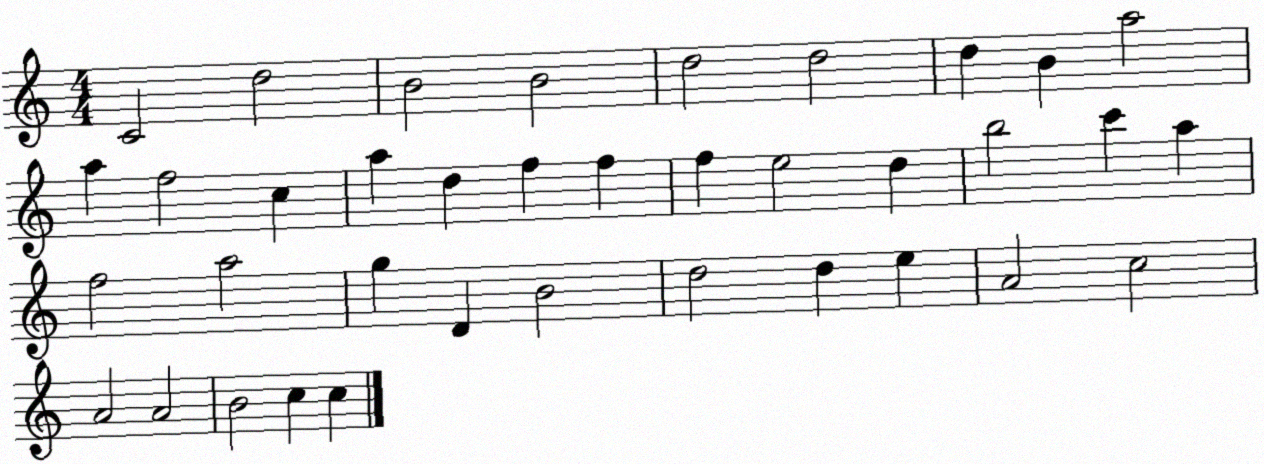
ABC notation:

X:1
T:
M:4/4
L:1/8
K:C
C4 d4 | B4 B4 | d4 d4 | d2 B2 a4 |
a2 f4 c2 | a2 d2 f2 f2 | f2 e4 d2 | b4 c'2 a2 |
f4 a4 | g2 D2 B4 | d4 d2 e2 | A4 c4 |
A4 A4 | B4 c2 c2 |]